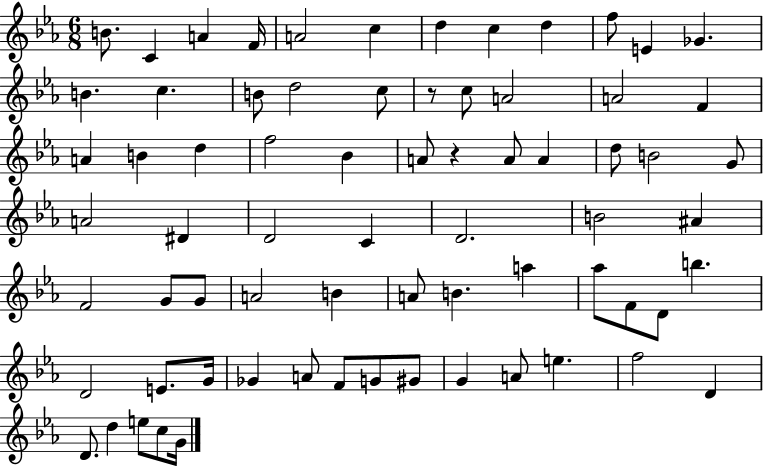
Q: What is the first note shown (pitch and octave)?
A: B4